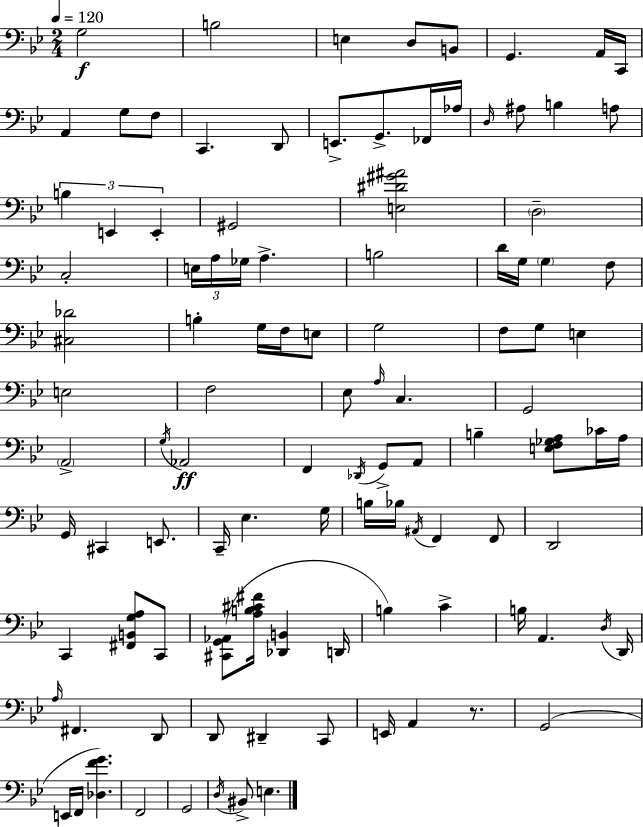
G3/h B3/h E3/q D3/e B2/e G2/q. A2/s C2/s A2/q G3/e F3/e C2/q. D2/e E2/e. G2/e. Fb2/s Ab3/s {D3/s} A#3/e B3/q A3/e 3(B3/q E2/q E2/q) G#2/h [E3,D#4,G#4,A#4]/h D3/h C3/h 3(E3/s A3/s Gb3/s) A3/q. B3/h D4/s G3/s G3/q F3/e [C#3,Db4]/h B3/q G3/s F3/s E3/e G3/h F3/e G3/e E3/q E3/h F3/h Eb3/e {A3/s} C3/q. G2/h A2/h {G3/s} Ab2/h F2/q {Db2/s} G2/e A2/e B3/q [E3,F3,Gb3,A3]/e Cb4/s A3/s G2/s C#2/q E2/e. C2/s Eb3/q. G3/s B3/s Bb3/s {A#2/s} F2/q F2/e D2/h C2/q [F#2,B2,G3,A3]/e C2/e [C#2,G2,Ab2]/e [A3,B3,C#4,F#4]/s [Db2,B2]/q D2/s B3/q C4/q B3/s A2/q. {D3/s} D2/s {A3/s} F#2/q. D2/e D2/e D#2/q C2/e E2/s A2/q R/e. G2/h E2/s F2/s [Db3,F4,G4]/q. F2/h G2/h {D3/s} B#2/e E3/q.